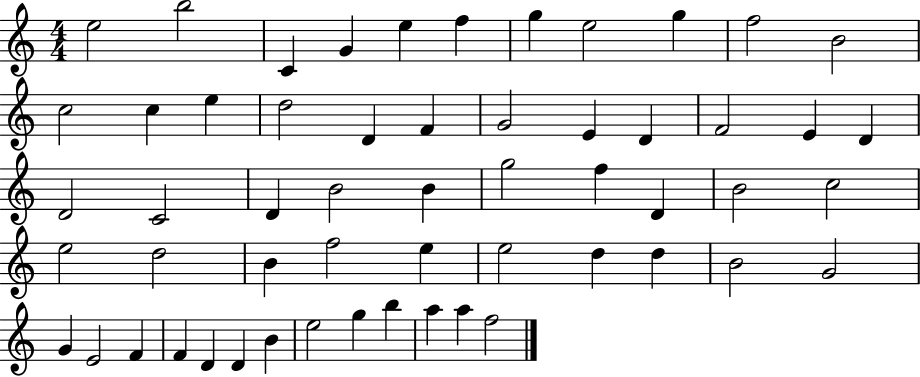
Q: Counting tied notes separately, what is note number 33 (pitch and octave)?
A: C5